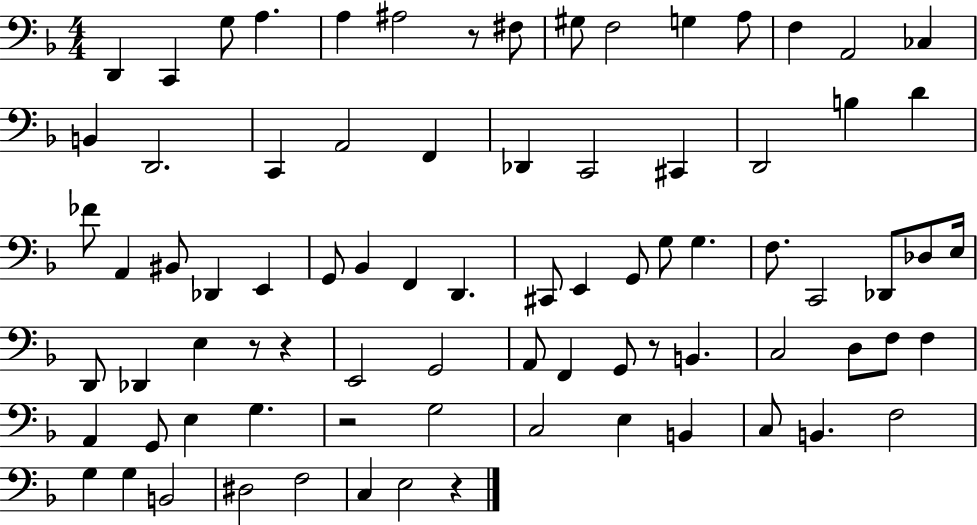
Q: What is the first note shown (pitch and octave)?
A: D2